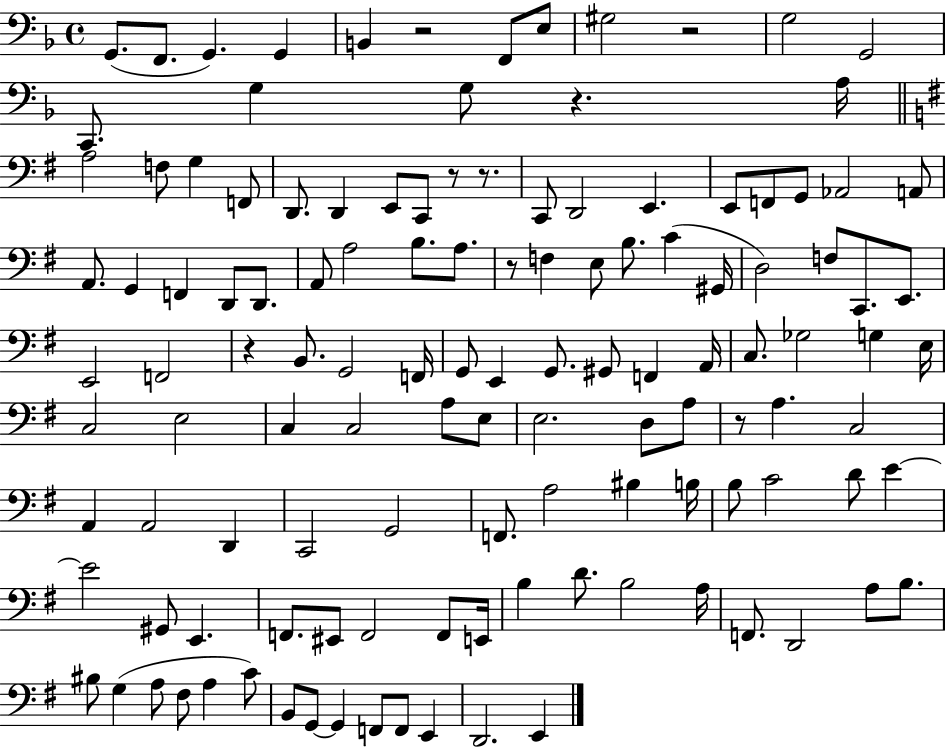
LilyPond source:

{
  \clef bass
  \time 4/4
  \defaultTimeSignature
  \key f \major
  g,8.( f,8. g,4.) g,4 | b,4 r2 f,8 e8 | gis2 r2 | g2 g,2 | \break c,8. g4 g8 r4. a16 | \bar "||" \break \key e \minor a2 f8 g4 f,8 | d,8. d,4 e,8 c,8 r8 r8. | c,8 d,2 e,4. | e,8 f,8 g,8 aes,2 a,8 | \break a,8. g,4 f,4 d,8 d,8. | a,8 a2 b8. a8. | r8 f4 e8 b8. c'4( gis,16 | d2) f8 c,8. e,8. | \break e,2 f,2 | r4 b,8. g,2 f,16 | g,8 e,4 g,8. gis,8 f,4 a,16 | c8. ges2 g4 e16 | \break c2 e2 | c4 c2 a8 e8 | e2. d8 a8 | r8 a4. c2 | \break a,4 a,2 d,4 | c,2 g,2 | f,8. a2 bis4 b16 | b8 c'2 d'8 e'4~ | \break e'2 gis,8 e,4. | f,8. eis,8 f,2 f,8 e,16 | b4 d'8. b2 a16 | f,8. d,2 a8 b8. | \break bis8 g4( a8 fis8 a4 c'8) | b,8 g,8~ g,4 f,8 f,8 e,4 | d,2. e,4 | \bar "|."
}